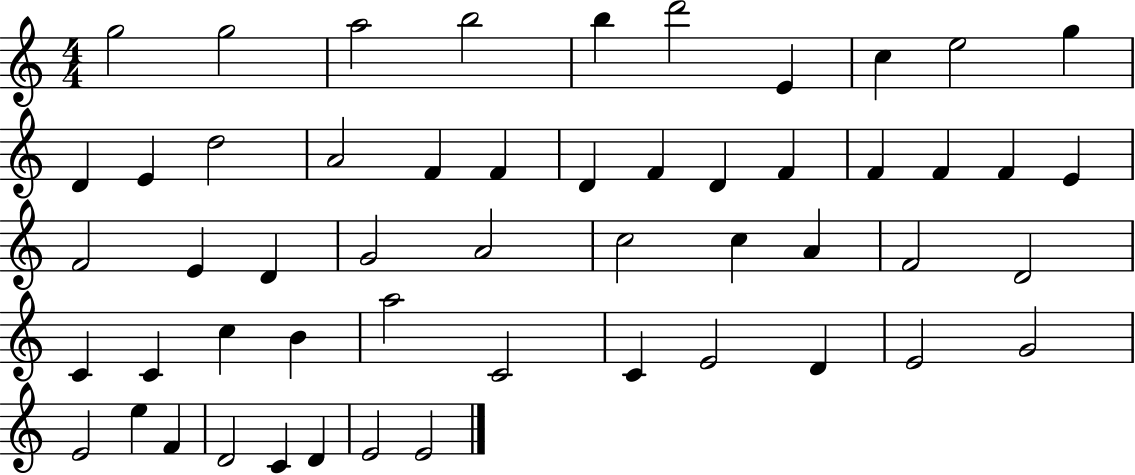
{
  \clef treble
  \numericTimeSignature
  \time 4/4
  \key c \major
  g''2 g''2 | a''2 b''2 | b''4 d'''2 e'4 | c''4 e''2 g''4 | \break d'4 e'4 d''2 | a'2 f'4 f'4 | d'4 f'4 d'4 f'4 | f'4 f'4 f'4 e'4 | \break f'2 e'4 d'4 | g'2 a'2 | c''2 c''4 a'4 | f'2 d'2 | \break c'4 c'4 c''4 b'4 | a''2 c'2 | c'4 e'2 d'4 | e'2 g'2 | \break e'2 e''4 f'4 | d'2 c'4 d'4 | e'2 e'2 | \bar "|."
}